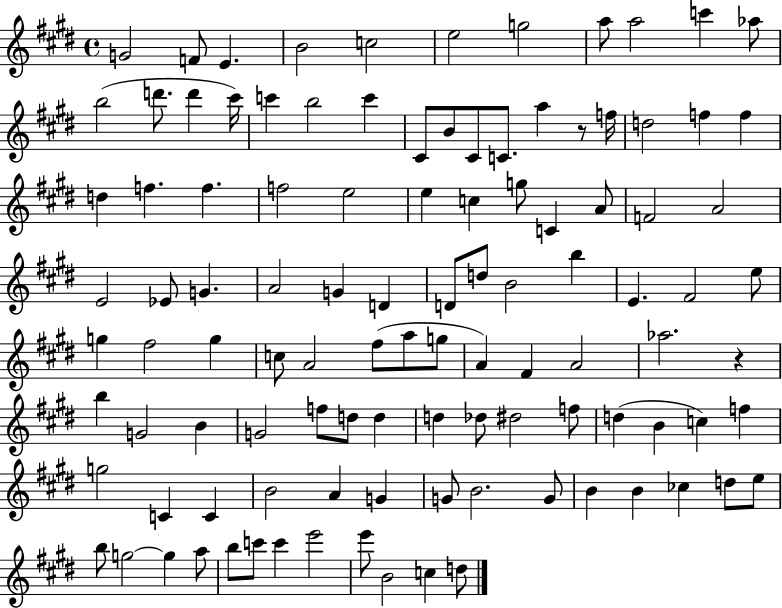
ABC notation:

X:1
T:
M:C
L:1/8
K:E
=G4 =F E3 | B4 =c4 | e4 =g4 | a a4 =c'2 _a |
(b4 =d'3/2 =d'2 c'/2) | =c'2 b4 =c'2 | C B C =C3/2 a2 z =f/2 | =d4 =f2 =f2 |
=d2 =f3 =f3 | =f4 e4 | e2 =c2 =g =C2 A | =F4 A4 |
E4 _E =G3 | A4 =G2 =D2 | =D =d B4 b2 | E3 F4 e |
=g2 f4 =g2 | =c A4 (f a =g | A2) F2 A4 | _a6 z2 |
b2 =G4 B2 | =G4 =f =d =d2 | =d2 _d ^d4 =f | (=d2 B2 =c2) =f2 |
=g4 =C2 =C2 | B4 A2 =G2 | =G B6 =G | B2 B2 _c2 =d e |
b =g4- =g2 a | b =c' =c'2 e'4 | e' B4 =c2 =d |]